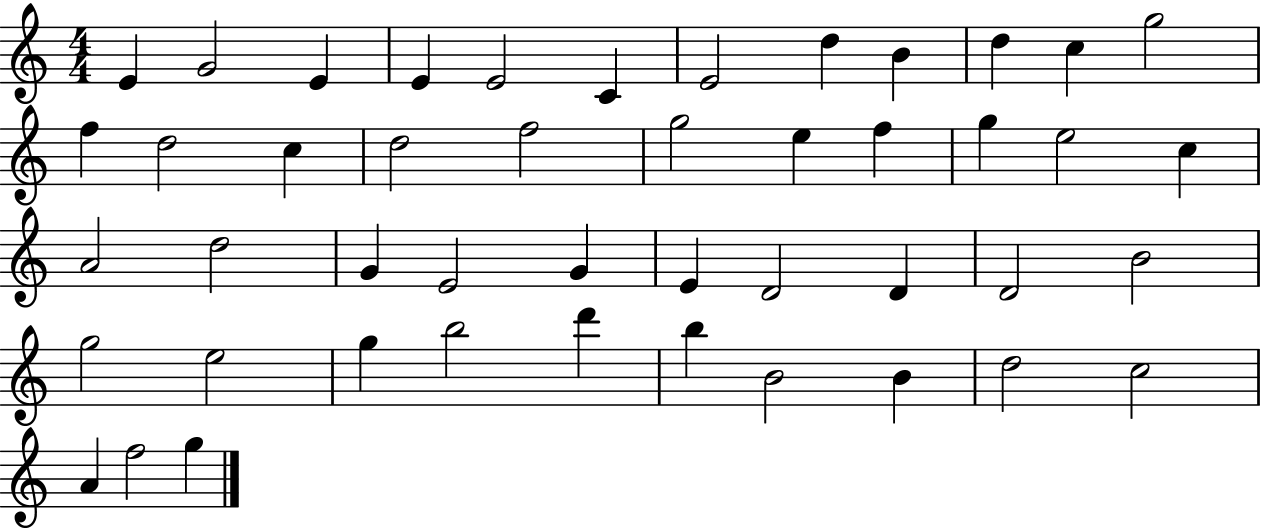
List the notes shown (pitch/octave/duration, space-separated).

E4/q G4/h E4/q E4/q E4/h C4/q E4/h D5/q B4/q D5/q C5/q G5/h F5/q D5/h C5/q D5/h F5/h G5/h E5/q F5/q G5/q E5/h C5/q A4/h D5/h G4/q E4/h G4/q E4/q D4/h D4/q D4/h B4/h G5/h E5/h G5/q B5/h D6/q B5/q B4/h B4/q D5/h C5/h A4/q F5/h G5/q